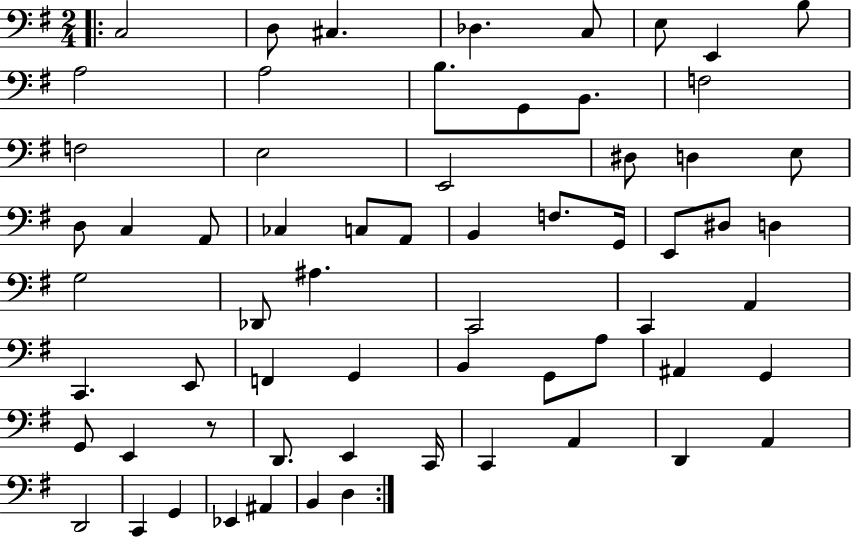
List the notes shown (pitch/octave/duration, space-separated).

C3/h D3/e C#3/q. Db3/q. C3/e E3/e E2/q B3/e A3/h A3/h B3/e. G2/e B2/e. F3/h F3/h E3/h E2/h D#3/e D3/q E3/e D3/e C3/q A2/e Cb3/q C3/e A2/e B2/q F3/e. G2/s E2/e D#3/e D3/q G3/h Db2/e A#3/q. C2/h C2/q A2/q C2/q. E2/e F2/q G2/q B2/q G2/e A3/e A#2/q G2/q G2/e E2/q R/e D2/e. E2/q C2/s C2/q A2/q D2/q A2/q D2/h C2/q G2/q Eb2/q A#2/q B2/q D3/q